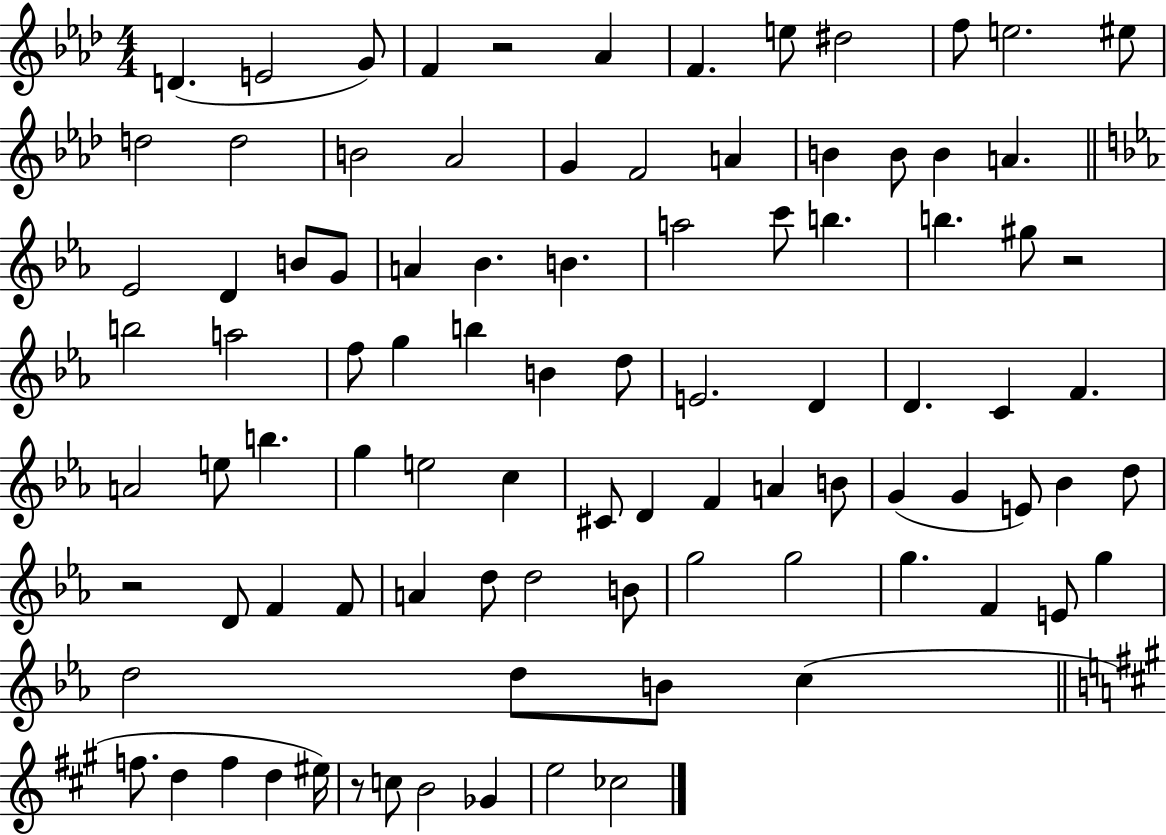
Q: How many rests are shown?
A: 4